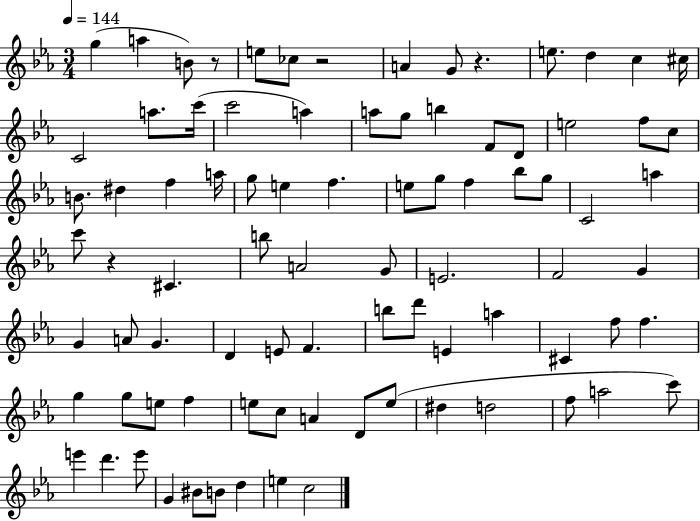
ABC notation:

X:1
T:
M:3/4
L:1/8
Q:1/4=144
K:Eb
(g2 =a2 =B) z | =e _c z4 | =A2 G z3 | =e3/2 d2 c2 ^c/2 |
C4 =a3/2 (c'/2 | c'4 =a2) | =a g =b2 F D | =e4 f c |
=B3/2 ^d2 f2 =a/2 | g =e2 f3 | =e g f2 b g | C4 =a2 |
c' z2 ^C3 | =b =A4 G | =E6 | F4 G2 |
G2 =A G3 | D2 =E F3 | =b d' =E2 =a2 | ^C2 f f3 |
g2 g =e f2 | =e c =A2 D (=e | ^d2 =d4 | f =a4 c') |
=e'2 d'3 =e' | G2 ^B =B d2 | =e2 c4 |]